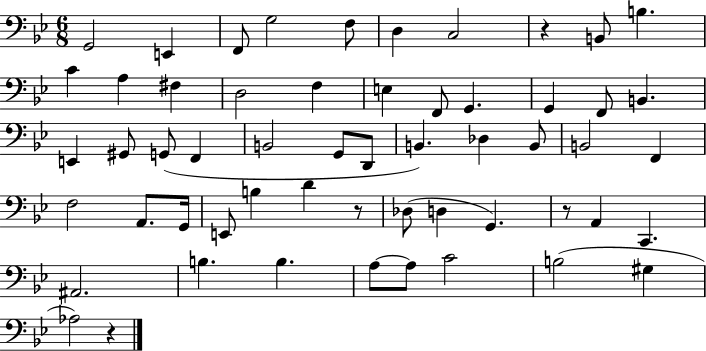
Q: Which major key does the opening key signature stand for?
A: Bb major